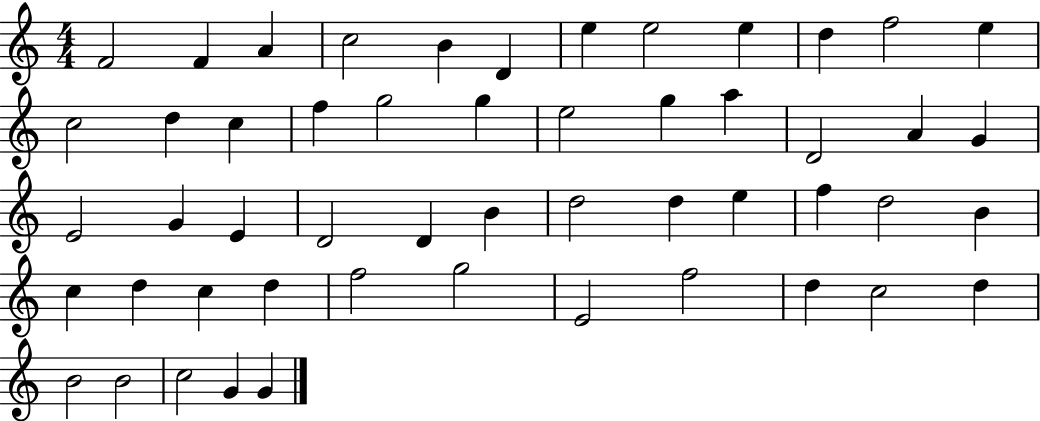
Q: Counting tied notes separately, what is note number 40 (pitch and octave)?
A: D5